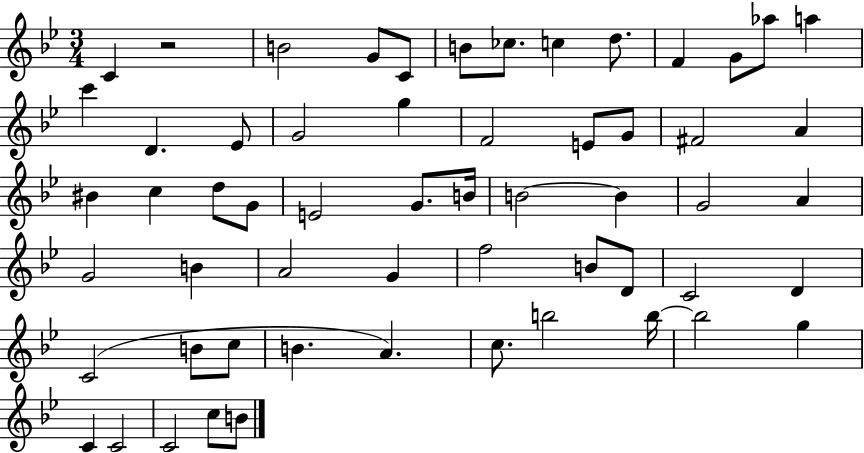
C4/q R/h B4/h G4/e C4/e B4/e Cb5/e. C5/q D5/e. F4/q G4/e Ab5/e A5/q C6/q D4/q. Eb4/e G4/h G5/q F4/h E4/e G4/e F#4/h A4/q B#4/q C5/q D5/e G4/e E4/h G4/e. B4/s B4/h B4/q G4/h A4/q G4/h B4/q A4/h G4/q F5/h B4/e D4/e C4/h D4/q C4/h B4/e C5/e B4/q. A4/q. C5/e. B5/h B5/s B5/h G5/q C4/q C4/h C4/h C5/e B4/e